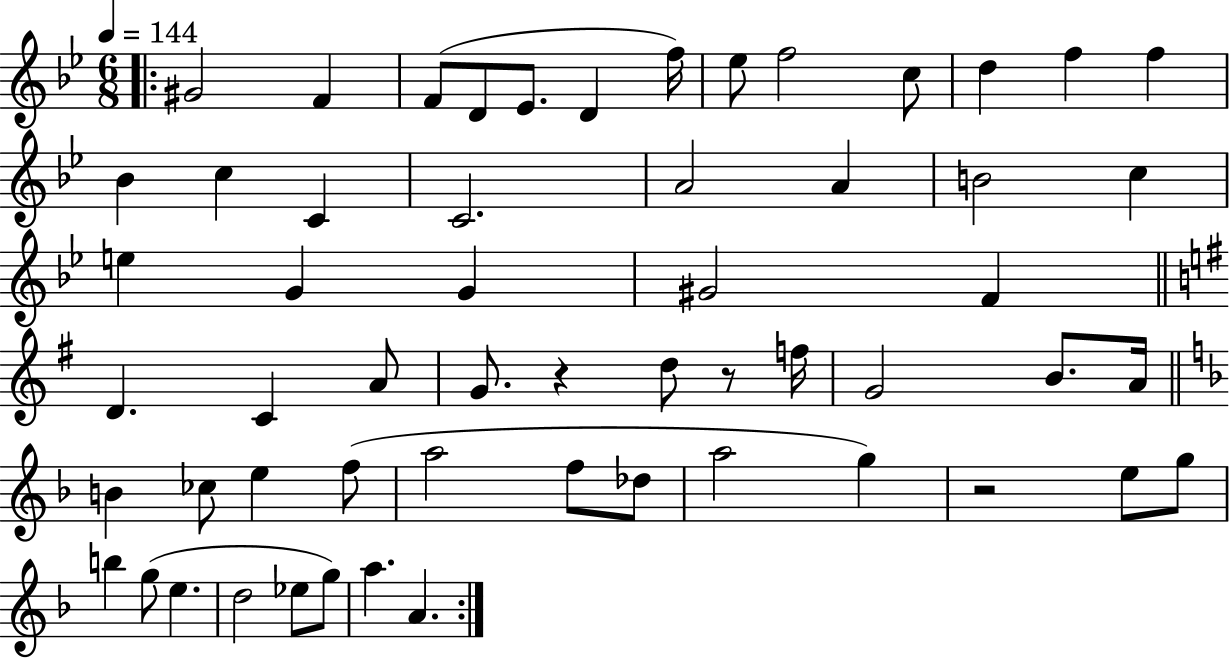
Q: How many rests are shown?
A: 3